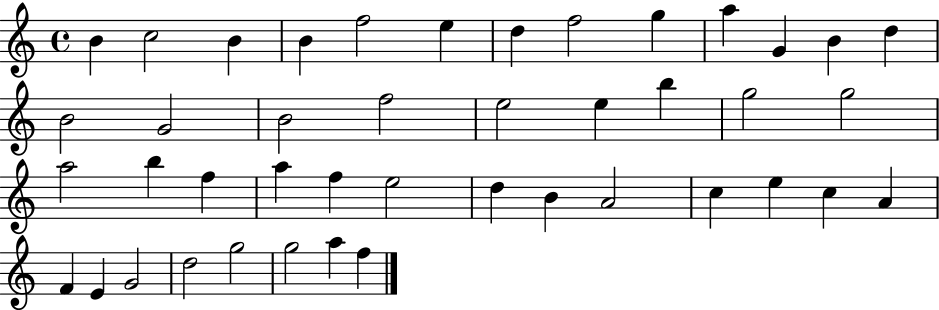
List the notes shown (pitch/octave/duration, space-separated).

B4/q C5/h B4/q B4/q F5/h E5/q D5/q F5/h G5/q A5/q G4/q B4/q D5/q B4/h G4/h B4/h F5/h E5/h E5/q B5/q G5/h G5/h A5/h B5/q F5/q A5/q F5/q E5/h D5/q B4/q A4/h C5/q E5/q C5/q A4/q F4/q E4/q G4/h D5/h G5/h G5/h A5/q F5/q